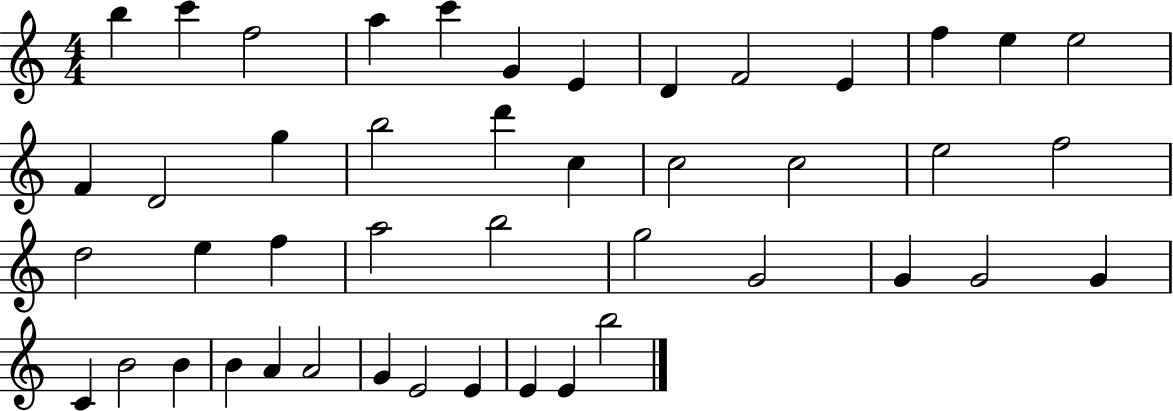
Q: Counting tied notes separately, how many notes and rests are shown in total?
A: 45